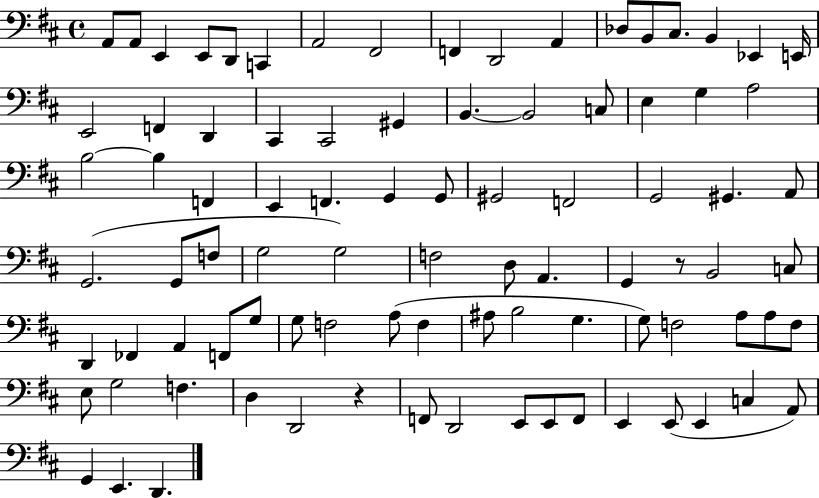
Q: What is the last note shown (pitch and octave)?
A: D2